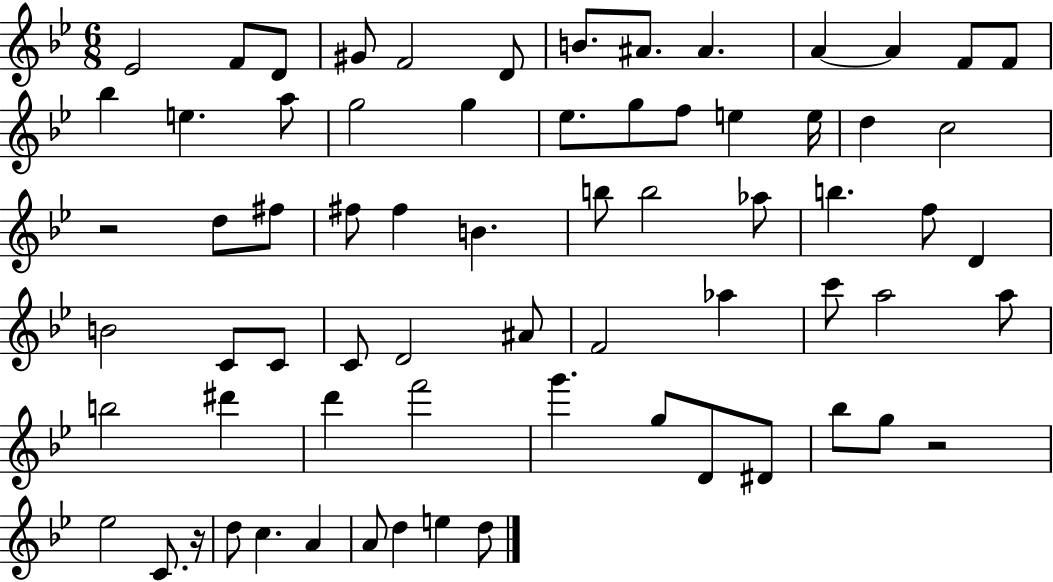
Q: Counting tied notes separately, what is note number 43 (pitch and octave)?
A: F4